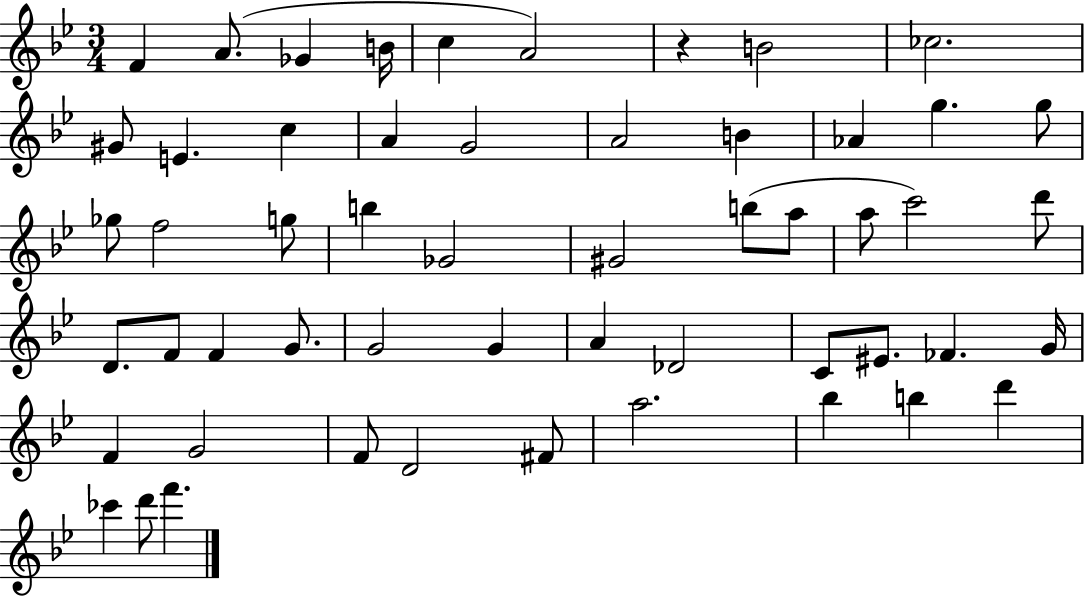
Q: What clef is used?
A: treble